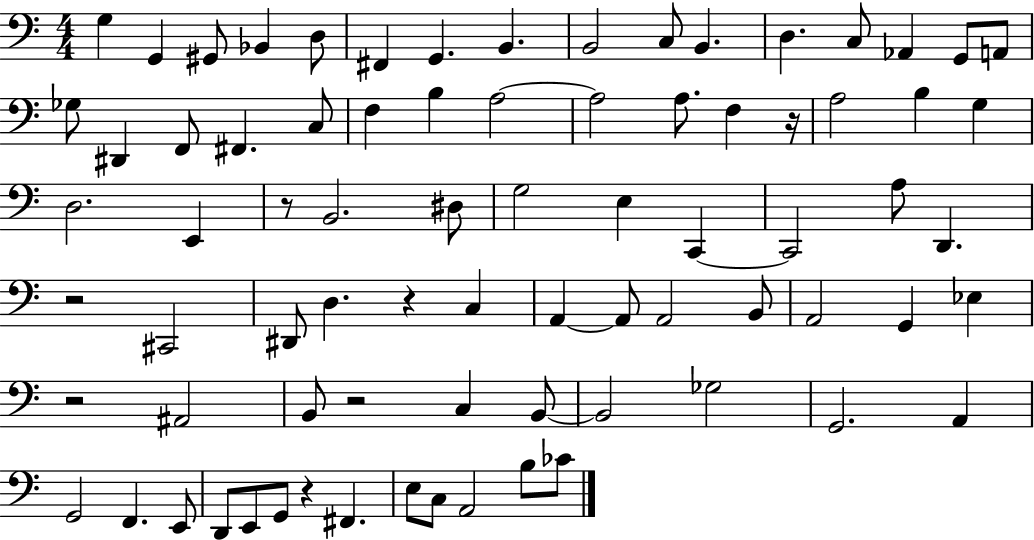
X:1
T:
M:4/4
L:1/8
K:C clef=bass
G,2 G,,2 ^G,, _B,,2 D, | ^F,,2 G,,3 B,,3 | B,,4 C, B,,3 | D,3 C, _A,,2 G,, =A,, |
_G, ^D,,2 F,, ^F,,3 C, | F,2 B,2 A,4- | A,4 A,3/2 F,2 z/2 | A,4 B,2 G,2 |
D,6 E,,2 | z B,,6 ^D, | G,4 E,2 C,,2- | C,,4 A, D,,3 |
z4 ^C,,4 | ^D,, =D,3 z2 C,2 | A,,2- A,, A,,4 B,, | A,,4 G,,2 _E,2 |
z4 ^A,,4 | B,, z4 C,2 B,,- | B,,4 _G,4 | G,,6 A,,2 |
G,,4 F,,3 E,, | D,, E,, G,, z2 ^F,,3 | E, C, A,,4 B, _C |]